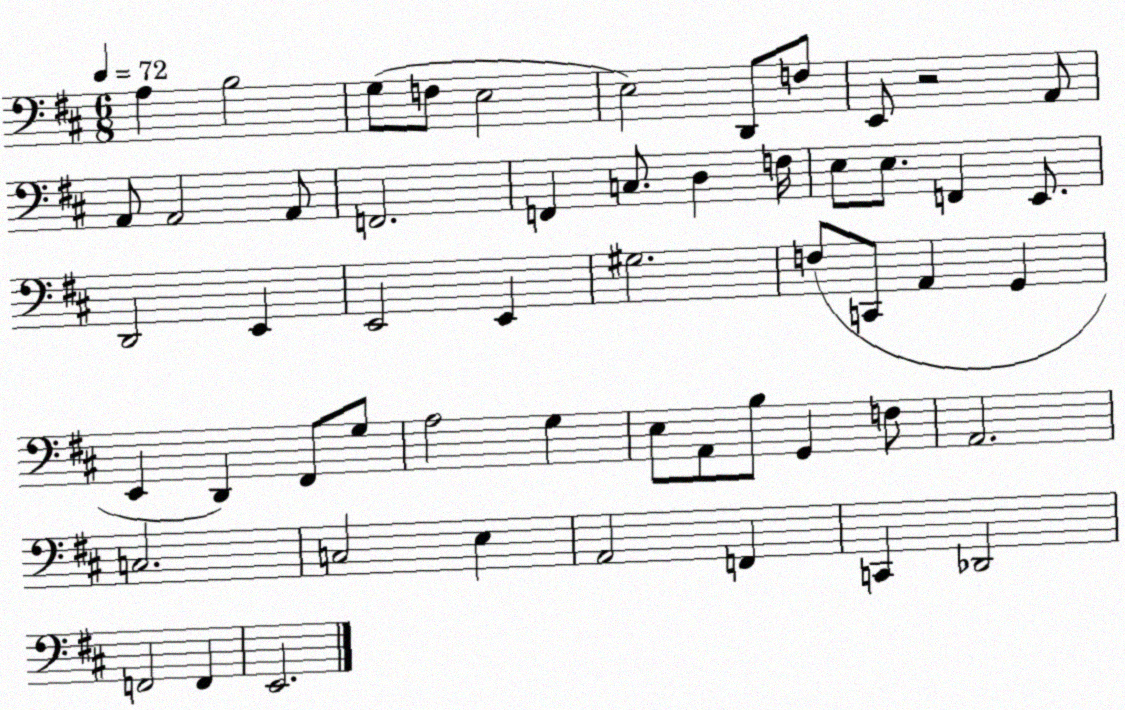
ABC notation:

X:1
T:
M:6/8
L:1/8
Q:1/4=72
K:D clef=bass
A,2 B,4 | (G, =F, E,4 | E,4) D,, =F, | E,, z4 A,, |
A,, A,,4 A,, | =F,,6 | =F,,2 =C,3/2 D,2 =F,/2 | E, E,3/2 =F,,2 E,,3/2 |
D,,4 E,,2 | E,,4 E,,2 | ^G,6 | (=F, =C,, A,,2 G,,2 |
E,,2 D,,2) F,, G, | A,4 G,2 | E, A,, B, G,,2 =F, | A,,6 |
=C,6 | =C,4 E,2 | A,,4 =F,,2 | =C,,2 _D,,4 |
=F,,4 =F,,2 | E,,6 |]